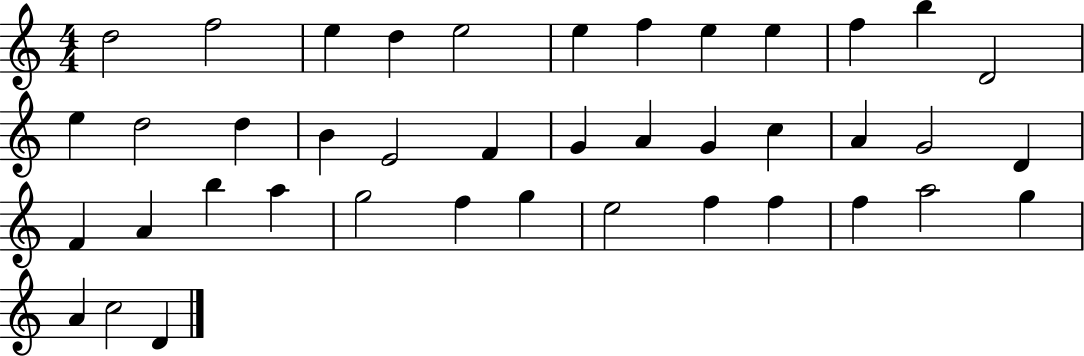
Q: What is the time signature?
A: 4/4